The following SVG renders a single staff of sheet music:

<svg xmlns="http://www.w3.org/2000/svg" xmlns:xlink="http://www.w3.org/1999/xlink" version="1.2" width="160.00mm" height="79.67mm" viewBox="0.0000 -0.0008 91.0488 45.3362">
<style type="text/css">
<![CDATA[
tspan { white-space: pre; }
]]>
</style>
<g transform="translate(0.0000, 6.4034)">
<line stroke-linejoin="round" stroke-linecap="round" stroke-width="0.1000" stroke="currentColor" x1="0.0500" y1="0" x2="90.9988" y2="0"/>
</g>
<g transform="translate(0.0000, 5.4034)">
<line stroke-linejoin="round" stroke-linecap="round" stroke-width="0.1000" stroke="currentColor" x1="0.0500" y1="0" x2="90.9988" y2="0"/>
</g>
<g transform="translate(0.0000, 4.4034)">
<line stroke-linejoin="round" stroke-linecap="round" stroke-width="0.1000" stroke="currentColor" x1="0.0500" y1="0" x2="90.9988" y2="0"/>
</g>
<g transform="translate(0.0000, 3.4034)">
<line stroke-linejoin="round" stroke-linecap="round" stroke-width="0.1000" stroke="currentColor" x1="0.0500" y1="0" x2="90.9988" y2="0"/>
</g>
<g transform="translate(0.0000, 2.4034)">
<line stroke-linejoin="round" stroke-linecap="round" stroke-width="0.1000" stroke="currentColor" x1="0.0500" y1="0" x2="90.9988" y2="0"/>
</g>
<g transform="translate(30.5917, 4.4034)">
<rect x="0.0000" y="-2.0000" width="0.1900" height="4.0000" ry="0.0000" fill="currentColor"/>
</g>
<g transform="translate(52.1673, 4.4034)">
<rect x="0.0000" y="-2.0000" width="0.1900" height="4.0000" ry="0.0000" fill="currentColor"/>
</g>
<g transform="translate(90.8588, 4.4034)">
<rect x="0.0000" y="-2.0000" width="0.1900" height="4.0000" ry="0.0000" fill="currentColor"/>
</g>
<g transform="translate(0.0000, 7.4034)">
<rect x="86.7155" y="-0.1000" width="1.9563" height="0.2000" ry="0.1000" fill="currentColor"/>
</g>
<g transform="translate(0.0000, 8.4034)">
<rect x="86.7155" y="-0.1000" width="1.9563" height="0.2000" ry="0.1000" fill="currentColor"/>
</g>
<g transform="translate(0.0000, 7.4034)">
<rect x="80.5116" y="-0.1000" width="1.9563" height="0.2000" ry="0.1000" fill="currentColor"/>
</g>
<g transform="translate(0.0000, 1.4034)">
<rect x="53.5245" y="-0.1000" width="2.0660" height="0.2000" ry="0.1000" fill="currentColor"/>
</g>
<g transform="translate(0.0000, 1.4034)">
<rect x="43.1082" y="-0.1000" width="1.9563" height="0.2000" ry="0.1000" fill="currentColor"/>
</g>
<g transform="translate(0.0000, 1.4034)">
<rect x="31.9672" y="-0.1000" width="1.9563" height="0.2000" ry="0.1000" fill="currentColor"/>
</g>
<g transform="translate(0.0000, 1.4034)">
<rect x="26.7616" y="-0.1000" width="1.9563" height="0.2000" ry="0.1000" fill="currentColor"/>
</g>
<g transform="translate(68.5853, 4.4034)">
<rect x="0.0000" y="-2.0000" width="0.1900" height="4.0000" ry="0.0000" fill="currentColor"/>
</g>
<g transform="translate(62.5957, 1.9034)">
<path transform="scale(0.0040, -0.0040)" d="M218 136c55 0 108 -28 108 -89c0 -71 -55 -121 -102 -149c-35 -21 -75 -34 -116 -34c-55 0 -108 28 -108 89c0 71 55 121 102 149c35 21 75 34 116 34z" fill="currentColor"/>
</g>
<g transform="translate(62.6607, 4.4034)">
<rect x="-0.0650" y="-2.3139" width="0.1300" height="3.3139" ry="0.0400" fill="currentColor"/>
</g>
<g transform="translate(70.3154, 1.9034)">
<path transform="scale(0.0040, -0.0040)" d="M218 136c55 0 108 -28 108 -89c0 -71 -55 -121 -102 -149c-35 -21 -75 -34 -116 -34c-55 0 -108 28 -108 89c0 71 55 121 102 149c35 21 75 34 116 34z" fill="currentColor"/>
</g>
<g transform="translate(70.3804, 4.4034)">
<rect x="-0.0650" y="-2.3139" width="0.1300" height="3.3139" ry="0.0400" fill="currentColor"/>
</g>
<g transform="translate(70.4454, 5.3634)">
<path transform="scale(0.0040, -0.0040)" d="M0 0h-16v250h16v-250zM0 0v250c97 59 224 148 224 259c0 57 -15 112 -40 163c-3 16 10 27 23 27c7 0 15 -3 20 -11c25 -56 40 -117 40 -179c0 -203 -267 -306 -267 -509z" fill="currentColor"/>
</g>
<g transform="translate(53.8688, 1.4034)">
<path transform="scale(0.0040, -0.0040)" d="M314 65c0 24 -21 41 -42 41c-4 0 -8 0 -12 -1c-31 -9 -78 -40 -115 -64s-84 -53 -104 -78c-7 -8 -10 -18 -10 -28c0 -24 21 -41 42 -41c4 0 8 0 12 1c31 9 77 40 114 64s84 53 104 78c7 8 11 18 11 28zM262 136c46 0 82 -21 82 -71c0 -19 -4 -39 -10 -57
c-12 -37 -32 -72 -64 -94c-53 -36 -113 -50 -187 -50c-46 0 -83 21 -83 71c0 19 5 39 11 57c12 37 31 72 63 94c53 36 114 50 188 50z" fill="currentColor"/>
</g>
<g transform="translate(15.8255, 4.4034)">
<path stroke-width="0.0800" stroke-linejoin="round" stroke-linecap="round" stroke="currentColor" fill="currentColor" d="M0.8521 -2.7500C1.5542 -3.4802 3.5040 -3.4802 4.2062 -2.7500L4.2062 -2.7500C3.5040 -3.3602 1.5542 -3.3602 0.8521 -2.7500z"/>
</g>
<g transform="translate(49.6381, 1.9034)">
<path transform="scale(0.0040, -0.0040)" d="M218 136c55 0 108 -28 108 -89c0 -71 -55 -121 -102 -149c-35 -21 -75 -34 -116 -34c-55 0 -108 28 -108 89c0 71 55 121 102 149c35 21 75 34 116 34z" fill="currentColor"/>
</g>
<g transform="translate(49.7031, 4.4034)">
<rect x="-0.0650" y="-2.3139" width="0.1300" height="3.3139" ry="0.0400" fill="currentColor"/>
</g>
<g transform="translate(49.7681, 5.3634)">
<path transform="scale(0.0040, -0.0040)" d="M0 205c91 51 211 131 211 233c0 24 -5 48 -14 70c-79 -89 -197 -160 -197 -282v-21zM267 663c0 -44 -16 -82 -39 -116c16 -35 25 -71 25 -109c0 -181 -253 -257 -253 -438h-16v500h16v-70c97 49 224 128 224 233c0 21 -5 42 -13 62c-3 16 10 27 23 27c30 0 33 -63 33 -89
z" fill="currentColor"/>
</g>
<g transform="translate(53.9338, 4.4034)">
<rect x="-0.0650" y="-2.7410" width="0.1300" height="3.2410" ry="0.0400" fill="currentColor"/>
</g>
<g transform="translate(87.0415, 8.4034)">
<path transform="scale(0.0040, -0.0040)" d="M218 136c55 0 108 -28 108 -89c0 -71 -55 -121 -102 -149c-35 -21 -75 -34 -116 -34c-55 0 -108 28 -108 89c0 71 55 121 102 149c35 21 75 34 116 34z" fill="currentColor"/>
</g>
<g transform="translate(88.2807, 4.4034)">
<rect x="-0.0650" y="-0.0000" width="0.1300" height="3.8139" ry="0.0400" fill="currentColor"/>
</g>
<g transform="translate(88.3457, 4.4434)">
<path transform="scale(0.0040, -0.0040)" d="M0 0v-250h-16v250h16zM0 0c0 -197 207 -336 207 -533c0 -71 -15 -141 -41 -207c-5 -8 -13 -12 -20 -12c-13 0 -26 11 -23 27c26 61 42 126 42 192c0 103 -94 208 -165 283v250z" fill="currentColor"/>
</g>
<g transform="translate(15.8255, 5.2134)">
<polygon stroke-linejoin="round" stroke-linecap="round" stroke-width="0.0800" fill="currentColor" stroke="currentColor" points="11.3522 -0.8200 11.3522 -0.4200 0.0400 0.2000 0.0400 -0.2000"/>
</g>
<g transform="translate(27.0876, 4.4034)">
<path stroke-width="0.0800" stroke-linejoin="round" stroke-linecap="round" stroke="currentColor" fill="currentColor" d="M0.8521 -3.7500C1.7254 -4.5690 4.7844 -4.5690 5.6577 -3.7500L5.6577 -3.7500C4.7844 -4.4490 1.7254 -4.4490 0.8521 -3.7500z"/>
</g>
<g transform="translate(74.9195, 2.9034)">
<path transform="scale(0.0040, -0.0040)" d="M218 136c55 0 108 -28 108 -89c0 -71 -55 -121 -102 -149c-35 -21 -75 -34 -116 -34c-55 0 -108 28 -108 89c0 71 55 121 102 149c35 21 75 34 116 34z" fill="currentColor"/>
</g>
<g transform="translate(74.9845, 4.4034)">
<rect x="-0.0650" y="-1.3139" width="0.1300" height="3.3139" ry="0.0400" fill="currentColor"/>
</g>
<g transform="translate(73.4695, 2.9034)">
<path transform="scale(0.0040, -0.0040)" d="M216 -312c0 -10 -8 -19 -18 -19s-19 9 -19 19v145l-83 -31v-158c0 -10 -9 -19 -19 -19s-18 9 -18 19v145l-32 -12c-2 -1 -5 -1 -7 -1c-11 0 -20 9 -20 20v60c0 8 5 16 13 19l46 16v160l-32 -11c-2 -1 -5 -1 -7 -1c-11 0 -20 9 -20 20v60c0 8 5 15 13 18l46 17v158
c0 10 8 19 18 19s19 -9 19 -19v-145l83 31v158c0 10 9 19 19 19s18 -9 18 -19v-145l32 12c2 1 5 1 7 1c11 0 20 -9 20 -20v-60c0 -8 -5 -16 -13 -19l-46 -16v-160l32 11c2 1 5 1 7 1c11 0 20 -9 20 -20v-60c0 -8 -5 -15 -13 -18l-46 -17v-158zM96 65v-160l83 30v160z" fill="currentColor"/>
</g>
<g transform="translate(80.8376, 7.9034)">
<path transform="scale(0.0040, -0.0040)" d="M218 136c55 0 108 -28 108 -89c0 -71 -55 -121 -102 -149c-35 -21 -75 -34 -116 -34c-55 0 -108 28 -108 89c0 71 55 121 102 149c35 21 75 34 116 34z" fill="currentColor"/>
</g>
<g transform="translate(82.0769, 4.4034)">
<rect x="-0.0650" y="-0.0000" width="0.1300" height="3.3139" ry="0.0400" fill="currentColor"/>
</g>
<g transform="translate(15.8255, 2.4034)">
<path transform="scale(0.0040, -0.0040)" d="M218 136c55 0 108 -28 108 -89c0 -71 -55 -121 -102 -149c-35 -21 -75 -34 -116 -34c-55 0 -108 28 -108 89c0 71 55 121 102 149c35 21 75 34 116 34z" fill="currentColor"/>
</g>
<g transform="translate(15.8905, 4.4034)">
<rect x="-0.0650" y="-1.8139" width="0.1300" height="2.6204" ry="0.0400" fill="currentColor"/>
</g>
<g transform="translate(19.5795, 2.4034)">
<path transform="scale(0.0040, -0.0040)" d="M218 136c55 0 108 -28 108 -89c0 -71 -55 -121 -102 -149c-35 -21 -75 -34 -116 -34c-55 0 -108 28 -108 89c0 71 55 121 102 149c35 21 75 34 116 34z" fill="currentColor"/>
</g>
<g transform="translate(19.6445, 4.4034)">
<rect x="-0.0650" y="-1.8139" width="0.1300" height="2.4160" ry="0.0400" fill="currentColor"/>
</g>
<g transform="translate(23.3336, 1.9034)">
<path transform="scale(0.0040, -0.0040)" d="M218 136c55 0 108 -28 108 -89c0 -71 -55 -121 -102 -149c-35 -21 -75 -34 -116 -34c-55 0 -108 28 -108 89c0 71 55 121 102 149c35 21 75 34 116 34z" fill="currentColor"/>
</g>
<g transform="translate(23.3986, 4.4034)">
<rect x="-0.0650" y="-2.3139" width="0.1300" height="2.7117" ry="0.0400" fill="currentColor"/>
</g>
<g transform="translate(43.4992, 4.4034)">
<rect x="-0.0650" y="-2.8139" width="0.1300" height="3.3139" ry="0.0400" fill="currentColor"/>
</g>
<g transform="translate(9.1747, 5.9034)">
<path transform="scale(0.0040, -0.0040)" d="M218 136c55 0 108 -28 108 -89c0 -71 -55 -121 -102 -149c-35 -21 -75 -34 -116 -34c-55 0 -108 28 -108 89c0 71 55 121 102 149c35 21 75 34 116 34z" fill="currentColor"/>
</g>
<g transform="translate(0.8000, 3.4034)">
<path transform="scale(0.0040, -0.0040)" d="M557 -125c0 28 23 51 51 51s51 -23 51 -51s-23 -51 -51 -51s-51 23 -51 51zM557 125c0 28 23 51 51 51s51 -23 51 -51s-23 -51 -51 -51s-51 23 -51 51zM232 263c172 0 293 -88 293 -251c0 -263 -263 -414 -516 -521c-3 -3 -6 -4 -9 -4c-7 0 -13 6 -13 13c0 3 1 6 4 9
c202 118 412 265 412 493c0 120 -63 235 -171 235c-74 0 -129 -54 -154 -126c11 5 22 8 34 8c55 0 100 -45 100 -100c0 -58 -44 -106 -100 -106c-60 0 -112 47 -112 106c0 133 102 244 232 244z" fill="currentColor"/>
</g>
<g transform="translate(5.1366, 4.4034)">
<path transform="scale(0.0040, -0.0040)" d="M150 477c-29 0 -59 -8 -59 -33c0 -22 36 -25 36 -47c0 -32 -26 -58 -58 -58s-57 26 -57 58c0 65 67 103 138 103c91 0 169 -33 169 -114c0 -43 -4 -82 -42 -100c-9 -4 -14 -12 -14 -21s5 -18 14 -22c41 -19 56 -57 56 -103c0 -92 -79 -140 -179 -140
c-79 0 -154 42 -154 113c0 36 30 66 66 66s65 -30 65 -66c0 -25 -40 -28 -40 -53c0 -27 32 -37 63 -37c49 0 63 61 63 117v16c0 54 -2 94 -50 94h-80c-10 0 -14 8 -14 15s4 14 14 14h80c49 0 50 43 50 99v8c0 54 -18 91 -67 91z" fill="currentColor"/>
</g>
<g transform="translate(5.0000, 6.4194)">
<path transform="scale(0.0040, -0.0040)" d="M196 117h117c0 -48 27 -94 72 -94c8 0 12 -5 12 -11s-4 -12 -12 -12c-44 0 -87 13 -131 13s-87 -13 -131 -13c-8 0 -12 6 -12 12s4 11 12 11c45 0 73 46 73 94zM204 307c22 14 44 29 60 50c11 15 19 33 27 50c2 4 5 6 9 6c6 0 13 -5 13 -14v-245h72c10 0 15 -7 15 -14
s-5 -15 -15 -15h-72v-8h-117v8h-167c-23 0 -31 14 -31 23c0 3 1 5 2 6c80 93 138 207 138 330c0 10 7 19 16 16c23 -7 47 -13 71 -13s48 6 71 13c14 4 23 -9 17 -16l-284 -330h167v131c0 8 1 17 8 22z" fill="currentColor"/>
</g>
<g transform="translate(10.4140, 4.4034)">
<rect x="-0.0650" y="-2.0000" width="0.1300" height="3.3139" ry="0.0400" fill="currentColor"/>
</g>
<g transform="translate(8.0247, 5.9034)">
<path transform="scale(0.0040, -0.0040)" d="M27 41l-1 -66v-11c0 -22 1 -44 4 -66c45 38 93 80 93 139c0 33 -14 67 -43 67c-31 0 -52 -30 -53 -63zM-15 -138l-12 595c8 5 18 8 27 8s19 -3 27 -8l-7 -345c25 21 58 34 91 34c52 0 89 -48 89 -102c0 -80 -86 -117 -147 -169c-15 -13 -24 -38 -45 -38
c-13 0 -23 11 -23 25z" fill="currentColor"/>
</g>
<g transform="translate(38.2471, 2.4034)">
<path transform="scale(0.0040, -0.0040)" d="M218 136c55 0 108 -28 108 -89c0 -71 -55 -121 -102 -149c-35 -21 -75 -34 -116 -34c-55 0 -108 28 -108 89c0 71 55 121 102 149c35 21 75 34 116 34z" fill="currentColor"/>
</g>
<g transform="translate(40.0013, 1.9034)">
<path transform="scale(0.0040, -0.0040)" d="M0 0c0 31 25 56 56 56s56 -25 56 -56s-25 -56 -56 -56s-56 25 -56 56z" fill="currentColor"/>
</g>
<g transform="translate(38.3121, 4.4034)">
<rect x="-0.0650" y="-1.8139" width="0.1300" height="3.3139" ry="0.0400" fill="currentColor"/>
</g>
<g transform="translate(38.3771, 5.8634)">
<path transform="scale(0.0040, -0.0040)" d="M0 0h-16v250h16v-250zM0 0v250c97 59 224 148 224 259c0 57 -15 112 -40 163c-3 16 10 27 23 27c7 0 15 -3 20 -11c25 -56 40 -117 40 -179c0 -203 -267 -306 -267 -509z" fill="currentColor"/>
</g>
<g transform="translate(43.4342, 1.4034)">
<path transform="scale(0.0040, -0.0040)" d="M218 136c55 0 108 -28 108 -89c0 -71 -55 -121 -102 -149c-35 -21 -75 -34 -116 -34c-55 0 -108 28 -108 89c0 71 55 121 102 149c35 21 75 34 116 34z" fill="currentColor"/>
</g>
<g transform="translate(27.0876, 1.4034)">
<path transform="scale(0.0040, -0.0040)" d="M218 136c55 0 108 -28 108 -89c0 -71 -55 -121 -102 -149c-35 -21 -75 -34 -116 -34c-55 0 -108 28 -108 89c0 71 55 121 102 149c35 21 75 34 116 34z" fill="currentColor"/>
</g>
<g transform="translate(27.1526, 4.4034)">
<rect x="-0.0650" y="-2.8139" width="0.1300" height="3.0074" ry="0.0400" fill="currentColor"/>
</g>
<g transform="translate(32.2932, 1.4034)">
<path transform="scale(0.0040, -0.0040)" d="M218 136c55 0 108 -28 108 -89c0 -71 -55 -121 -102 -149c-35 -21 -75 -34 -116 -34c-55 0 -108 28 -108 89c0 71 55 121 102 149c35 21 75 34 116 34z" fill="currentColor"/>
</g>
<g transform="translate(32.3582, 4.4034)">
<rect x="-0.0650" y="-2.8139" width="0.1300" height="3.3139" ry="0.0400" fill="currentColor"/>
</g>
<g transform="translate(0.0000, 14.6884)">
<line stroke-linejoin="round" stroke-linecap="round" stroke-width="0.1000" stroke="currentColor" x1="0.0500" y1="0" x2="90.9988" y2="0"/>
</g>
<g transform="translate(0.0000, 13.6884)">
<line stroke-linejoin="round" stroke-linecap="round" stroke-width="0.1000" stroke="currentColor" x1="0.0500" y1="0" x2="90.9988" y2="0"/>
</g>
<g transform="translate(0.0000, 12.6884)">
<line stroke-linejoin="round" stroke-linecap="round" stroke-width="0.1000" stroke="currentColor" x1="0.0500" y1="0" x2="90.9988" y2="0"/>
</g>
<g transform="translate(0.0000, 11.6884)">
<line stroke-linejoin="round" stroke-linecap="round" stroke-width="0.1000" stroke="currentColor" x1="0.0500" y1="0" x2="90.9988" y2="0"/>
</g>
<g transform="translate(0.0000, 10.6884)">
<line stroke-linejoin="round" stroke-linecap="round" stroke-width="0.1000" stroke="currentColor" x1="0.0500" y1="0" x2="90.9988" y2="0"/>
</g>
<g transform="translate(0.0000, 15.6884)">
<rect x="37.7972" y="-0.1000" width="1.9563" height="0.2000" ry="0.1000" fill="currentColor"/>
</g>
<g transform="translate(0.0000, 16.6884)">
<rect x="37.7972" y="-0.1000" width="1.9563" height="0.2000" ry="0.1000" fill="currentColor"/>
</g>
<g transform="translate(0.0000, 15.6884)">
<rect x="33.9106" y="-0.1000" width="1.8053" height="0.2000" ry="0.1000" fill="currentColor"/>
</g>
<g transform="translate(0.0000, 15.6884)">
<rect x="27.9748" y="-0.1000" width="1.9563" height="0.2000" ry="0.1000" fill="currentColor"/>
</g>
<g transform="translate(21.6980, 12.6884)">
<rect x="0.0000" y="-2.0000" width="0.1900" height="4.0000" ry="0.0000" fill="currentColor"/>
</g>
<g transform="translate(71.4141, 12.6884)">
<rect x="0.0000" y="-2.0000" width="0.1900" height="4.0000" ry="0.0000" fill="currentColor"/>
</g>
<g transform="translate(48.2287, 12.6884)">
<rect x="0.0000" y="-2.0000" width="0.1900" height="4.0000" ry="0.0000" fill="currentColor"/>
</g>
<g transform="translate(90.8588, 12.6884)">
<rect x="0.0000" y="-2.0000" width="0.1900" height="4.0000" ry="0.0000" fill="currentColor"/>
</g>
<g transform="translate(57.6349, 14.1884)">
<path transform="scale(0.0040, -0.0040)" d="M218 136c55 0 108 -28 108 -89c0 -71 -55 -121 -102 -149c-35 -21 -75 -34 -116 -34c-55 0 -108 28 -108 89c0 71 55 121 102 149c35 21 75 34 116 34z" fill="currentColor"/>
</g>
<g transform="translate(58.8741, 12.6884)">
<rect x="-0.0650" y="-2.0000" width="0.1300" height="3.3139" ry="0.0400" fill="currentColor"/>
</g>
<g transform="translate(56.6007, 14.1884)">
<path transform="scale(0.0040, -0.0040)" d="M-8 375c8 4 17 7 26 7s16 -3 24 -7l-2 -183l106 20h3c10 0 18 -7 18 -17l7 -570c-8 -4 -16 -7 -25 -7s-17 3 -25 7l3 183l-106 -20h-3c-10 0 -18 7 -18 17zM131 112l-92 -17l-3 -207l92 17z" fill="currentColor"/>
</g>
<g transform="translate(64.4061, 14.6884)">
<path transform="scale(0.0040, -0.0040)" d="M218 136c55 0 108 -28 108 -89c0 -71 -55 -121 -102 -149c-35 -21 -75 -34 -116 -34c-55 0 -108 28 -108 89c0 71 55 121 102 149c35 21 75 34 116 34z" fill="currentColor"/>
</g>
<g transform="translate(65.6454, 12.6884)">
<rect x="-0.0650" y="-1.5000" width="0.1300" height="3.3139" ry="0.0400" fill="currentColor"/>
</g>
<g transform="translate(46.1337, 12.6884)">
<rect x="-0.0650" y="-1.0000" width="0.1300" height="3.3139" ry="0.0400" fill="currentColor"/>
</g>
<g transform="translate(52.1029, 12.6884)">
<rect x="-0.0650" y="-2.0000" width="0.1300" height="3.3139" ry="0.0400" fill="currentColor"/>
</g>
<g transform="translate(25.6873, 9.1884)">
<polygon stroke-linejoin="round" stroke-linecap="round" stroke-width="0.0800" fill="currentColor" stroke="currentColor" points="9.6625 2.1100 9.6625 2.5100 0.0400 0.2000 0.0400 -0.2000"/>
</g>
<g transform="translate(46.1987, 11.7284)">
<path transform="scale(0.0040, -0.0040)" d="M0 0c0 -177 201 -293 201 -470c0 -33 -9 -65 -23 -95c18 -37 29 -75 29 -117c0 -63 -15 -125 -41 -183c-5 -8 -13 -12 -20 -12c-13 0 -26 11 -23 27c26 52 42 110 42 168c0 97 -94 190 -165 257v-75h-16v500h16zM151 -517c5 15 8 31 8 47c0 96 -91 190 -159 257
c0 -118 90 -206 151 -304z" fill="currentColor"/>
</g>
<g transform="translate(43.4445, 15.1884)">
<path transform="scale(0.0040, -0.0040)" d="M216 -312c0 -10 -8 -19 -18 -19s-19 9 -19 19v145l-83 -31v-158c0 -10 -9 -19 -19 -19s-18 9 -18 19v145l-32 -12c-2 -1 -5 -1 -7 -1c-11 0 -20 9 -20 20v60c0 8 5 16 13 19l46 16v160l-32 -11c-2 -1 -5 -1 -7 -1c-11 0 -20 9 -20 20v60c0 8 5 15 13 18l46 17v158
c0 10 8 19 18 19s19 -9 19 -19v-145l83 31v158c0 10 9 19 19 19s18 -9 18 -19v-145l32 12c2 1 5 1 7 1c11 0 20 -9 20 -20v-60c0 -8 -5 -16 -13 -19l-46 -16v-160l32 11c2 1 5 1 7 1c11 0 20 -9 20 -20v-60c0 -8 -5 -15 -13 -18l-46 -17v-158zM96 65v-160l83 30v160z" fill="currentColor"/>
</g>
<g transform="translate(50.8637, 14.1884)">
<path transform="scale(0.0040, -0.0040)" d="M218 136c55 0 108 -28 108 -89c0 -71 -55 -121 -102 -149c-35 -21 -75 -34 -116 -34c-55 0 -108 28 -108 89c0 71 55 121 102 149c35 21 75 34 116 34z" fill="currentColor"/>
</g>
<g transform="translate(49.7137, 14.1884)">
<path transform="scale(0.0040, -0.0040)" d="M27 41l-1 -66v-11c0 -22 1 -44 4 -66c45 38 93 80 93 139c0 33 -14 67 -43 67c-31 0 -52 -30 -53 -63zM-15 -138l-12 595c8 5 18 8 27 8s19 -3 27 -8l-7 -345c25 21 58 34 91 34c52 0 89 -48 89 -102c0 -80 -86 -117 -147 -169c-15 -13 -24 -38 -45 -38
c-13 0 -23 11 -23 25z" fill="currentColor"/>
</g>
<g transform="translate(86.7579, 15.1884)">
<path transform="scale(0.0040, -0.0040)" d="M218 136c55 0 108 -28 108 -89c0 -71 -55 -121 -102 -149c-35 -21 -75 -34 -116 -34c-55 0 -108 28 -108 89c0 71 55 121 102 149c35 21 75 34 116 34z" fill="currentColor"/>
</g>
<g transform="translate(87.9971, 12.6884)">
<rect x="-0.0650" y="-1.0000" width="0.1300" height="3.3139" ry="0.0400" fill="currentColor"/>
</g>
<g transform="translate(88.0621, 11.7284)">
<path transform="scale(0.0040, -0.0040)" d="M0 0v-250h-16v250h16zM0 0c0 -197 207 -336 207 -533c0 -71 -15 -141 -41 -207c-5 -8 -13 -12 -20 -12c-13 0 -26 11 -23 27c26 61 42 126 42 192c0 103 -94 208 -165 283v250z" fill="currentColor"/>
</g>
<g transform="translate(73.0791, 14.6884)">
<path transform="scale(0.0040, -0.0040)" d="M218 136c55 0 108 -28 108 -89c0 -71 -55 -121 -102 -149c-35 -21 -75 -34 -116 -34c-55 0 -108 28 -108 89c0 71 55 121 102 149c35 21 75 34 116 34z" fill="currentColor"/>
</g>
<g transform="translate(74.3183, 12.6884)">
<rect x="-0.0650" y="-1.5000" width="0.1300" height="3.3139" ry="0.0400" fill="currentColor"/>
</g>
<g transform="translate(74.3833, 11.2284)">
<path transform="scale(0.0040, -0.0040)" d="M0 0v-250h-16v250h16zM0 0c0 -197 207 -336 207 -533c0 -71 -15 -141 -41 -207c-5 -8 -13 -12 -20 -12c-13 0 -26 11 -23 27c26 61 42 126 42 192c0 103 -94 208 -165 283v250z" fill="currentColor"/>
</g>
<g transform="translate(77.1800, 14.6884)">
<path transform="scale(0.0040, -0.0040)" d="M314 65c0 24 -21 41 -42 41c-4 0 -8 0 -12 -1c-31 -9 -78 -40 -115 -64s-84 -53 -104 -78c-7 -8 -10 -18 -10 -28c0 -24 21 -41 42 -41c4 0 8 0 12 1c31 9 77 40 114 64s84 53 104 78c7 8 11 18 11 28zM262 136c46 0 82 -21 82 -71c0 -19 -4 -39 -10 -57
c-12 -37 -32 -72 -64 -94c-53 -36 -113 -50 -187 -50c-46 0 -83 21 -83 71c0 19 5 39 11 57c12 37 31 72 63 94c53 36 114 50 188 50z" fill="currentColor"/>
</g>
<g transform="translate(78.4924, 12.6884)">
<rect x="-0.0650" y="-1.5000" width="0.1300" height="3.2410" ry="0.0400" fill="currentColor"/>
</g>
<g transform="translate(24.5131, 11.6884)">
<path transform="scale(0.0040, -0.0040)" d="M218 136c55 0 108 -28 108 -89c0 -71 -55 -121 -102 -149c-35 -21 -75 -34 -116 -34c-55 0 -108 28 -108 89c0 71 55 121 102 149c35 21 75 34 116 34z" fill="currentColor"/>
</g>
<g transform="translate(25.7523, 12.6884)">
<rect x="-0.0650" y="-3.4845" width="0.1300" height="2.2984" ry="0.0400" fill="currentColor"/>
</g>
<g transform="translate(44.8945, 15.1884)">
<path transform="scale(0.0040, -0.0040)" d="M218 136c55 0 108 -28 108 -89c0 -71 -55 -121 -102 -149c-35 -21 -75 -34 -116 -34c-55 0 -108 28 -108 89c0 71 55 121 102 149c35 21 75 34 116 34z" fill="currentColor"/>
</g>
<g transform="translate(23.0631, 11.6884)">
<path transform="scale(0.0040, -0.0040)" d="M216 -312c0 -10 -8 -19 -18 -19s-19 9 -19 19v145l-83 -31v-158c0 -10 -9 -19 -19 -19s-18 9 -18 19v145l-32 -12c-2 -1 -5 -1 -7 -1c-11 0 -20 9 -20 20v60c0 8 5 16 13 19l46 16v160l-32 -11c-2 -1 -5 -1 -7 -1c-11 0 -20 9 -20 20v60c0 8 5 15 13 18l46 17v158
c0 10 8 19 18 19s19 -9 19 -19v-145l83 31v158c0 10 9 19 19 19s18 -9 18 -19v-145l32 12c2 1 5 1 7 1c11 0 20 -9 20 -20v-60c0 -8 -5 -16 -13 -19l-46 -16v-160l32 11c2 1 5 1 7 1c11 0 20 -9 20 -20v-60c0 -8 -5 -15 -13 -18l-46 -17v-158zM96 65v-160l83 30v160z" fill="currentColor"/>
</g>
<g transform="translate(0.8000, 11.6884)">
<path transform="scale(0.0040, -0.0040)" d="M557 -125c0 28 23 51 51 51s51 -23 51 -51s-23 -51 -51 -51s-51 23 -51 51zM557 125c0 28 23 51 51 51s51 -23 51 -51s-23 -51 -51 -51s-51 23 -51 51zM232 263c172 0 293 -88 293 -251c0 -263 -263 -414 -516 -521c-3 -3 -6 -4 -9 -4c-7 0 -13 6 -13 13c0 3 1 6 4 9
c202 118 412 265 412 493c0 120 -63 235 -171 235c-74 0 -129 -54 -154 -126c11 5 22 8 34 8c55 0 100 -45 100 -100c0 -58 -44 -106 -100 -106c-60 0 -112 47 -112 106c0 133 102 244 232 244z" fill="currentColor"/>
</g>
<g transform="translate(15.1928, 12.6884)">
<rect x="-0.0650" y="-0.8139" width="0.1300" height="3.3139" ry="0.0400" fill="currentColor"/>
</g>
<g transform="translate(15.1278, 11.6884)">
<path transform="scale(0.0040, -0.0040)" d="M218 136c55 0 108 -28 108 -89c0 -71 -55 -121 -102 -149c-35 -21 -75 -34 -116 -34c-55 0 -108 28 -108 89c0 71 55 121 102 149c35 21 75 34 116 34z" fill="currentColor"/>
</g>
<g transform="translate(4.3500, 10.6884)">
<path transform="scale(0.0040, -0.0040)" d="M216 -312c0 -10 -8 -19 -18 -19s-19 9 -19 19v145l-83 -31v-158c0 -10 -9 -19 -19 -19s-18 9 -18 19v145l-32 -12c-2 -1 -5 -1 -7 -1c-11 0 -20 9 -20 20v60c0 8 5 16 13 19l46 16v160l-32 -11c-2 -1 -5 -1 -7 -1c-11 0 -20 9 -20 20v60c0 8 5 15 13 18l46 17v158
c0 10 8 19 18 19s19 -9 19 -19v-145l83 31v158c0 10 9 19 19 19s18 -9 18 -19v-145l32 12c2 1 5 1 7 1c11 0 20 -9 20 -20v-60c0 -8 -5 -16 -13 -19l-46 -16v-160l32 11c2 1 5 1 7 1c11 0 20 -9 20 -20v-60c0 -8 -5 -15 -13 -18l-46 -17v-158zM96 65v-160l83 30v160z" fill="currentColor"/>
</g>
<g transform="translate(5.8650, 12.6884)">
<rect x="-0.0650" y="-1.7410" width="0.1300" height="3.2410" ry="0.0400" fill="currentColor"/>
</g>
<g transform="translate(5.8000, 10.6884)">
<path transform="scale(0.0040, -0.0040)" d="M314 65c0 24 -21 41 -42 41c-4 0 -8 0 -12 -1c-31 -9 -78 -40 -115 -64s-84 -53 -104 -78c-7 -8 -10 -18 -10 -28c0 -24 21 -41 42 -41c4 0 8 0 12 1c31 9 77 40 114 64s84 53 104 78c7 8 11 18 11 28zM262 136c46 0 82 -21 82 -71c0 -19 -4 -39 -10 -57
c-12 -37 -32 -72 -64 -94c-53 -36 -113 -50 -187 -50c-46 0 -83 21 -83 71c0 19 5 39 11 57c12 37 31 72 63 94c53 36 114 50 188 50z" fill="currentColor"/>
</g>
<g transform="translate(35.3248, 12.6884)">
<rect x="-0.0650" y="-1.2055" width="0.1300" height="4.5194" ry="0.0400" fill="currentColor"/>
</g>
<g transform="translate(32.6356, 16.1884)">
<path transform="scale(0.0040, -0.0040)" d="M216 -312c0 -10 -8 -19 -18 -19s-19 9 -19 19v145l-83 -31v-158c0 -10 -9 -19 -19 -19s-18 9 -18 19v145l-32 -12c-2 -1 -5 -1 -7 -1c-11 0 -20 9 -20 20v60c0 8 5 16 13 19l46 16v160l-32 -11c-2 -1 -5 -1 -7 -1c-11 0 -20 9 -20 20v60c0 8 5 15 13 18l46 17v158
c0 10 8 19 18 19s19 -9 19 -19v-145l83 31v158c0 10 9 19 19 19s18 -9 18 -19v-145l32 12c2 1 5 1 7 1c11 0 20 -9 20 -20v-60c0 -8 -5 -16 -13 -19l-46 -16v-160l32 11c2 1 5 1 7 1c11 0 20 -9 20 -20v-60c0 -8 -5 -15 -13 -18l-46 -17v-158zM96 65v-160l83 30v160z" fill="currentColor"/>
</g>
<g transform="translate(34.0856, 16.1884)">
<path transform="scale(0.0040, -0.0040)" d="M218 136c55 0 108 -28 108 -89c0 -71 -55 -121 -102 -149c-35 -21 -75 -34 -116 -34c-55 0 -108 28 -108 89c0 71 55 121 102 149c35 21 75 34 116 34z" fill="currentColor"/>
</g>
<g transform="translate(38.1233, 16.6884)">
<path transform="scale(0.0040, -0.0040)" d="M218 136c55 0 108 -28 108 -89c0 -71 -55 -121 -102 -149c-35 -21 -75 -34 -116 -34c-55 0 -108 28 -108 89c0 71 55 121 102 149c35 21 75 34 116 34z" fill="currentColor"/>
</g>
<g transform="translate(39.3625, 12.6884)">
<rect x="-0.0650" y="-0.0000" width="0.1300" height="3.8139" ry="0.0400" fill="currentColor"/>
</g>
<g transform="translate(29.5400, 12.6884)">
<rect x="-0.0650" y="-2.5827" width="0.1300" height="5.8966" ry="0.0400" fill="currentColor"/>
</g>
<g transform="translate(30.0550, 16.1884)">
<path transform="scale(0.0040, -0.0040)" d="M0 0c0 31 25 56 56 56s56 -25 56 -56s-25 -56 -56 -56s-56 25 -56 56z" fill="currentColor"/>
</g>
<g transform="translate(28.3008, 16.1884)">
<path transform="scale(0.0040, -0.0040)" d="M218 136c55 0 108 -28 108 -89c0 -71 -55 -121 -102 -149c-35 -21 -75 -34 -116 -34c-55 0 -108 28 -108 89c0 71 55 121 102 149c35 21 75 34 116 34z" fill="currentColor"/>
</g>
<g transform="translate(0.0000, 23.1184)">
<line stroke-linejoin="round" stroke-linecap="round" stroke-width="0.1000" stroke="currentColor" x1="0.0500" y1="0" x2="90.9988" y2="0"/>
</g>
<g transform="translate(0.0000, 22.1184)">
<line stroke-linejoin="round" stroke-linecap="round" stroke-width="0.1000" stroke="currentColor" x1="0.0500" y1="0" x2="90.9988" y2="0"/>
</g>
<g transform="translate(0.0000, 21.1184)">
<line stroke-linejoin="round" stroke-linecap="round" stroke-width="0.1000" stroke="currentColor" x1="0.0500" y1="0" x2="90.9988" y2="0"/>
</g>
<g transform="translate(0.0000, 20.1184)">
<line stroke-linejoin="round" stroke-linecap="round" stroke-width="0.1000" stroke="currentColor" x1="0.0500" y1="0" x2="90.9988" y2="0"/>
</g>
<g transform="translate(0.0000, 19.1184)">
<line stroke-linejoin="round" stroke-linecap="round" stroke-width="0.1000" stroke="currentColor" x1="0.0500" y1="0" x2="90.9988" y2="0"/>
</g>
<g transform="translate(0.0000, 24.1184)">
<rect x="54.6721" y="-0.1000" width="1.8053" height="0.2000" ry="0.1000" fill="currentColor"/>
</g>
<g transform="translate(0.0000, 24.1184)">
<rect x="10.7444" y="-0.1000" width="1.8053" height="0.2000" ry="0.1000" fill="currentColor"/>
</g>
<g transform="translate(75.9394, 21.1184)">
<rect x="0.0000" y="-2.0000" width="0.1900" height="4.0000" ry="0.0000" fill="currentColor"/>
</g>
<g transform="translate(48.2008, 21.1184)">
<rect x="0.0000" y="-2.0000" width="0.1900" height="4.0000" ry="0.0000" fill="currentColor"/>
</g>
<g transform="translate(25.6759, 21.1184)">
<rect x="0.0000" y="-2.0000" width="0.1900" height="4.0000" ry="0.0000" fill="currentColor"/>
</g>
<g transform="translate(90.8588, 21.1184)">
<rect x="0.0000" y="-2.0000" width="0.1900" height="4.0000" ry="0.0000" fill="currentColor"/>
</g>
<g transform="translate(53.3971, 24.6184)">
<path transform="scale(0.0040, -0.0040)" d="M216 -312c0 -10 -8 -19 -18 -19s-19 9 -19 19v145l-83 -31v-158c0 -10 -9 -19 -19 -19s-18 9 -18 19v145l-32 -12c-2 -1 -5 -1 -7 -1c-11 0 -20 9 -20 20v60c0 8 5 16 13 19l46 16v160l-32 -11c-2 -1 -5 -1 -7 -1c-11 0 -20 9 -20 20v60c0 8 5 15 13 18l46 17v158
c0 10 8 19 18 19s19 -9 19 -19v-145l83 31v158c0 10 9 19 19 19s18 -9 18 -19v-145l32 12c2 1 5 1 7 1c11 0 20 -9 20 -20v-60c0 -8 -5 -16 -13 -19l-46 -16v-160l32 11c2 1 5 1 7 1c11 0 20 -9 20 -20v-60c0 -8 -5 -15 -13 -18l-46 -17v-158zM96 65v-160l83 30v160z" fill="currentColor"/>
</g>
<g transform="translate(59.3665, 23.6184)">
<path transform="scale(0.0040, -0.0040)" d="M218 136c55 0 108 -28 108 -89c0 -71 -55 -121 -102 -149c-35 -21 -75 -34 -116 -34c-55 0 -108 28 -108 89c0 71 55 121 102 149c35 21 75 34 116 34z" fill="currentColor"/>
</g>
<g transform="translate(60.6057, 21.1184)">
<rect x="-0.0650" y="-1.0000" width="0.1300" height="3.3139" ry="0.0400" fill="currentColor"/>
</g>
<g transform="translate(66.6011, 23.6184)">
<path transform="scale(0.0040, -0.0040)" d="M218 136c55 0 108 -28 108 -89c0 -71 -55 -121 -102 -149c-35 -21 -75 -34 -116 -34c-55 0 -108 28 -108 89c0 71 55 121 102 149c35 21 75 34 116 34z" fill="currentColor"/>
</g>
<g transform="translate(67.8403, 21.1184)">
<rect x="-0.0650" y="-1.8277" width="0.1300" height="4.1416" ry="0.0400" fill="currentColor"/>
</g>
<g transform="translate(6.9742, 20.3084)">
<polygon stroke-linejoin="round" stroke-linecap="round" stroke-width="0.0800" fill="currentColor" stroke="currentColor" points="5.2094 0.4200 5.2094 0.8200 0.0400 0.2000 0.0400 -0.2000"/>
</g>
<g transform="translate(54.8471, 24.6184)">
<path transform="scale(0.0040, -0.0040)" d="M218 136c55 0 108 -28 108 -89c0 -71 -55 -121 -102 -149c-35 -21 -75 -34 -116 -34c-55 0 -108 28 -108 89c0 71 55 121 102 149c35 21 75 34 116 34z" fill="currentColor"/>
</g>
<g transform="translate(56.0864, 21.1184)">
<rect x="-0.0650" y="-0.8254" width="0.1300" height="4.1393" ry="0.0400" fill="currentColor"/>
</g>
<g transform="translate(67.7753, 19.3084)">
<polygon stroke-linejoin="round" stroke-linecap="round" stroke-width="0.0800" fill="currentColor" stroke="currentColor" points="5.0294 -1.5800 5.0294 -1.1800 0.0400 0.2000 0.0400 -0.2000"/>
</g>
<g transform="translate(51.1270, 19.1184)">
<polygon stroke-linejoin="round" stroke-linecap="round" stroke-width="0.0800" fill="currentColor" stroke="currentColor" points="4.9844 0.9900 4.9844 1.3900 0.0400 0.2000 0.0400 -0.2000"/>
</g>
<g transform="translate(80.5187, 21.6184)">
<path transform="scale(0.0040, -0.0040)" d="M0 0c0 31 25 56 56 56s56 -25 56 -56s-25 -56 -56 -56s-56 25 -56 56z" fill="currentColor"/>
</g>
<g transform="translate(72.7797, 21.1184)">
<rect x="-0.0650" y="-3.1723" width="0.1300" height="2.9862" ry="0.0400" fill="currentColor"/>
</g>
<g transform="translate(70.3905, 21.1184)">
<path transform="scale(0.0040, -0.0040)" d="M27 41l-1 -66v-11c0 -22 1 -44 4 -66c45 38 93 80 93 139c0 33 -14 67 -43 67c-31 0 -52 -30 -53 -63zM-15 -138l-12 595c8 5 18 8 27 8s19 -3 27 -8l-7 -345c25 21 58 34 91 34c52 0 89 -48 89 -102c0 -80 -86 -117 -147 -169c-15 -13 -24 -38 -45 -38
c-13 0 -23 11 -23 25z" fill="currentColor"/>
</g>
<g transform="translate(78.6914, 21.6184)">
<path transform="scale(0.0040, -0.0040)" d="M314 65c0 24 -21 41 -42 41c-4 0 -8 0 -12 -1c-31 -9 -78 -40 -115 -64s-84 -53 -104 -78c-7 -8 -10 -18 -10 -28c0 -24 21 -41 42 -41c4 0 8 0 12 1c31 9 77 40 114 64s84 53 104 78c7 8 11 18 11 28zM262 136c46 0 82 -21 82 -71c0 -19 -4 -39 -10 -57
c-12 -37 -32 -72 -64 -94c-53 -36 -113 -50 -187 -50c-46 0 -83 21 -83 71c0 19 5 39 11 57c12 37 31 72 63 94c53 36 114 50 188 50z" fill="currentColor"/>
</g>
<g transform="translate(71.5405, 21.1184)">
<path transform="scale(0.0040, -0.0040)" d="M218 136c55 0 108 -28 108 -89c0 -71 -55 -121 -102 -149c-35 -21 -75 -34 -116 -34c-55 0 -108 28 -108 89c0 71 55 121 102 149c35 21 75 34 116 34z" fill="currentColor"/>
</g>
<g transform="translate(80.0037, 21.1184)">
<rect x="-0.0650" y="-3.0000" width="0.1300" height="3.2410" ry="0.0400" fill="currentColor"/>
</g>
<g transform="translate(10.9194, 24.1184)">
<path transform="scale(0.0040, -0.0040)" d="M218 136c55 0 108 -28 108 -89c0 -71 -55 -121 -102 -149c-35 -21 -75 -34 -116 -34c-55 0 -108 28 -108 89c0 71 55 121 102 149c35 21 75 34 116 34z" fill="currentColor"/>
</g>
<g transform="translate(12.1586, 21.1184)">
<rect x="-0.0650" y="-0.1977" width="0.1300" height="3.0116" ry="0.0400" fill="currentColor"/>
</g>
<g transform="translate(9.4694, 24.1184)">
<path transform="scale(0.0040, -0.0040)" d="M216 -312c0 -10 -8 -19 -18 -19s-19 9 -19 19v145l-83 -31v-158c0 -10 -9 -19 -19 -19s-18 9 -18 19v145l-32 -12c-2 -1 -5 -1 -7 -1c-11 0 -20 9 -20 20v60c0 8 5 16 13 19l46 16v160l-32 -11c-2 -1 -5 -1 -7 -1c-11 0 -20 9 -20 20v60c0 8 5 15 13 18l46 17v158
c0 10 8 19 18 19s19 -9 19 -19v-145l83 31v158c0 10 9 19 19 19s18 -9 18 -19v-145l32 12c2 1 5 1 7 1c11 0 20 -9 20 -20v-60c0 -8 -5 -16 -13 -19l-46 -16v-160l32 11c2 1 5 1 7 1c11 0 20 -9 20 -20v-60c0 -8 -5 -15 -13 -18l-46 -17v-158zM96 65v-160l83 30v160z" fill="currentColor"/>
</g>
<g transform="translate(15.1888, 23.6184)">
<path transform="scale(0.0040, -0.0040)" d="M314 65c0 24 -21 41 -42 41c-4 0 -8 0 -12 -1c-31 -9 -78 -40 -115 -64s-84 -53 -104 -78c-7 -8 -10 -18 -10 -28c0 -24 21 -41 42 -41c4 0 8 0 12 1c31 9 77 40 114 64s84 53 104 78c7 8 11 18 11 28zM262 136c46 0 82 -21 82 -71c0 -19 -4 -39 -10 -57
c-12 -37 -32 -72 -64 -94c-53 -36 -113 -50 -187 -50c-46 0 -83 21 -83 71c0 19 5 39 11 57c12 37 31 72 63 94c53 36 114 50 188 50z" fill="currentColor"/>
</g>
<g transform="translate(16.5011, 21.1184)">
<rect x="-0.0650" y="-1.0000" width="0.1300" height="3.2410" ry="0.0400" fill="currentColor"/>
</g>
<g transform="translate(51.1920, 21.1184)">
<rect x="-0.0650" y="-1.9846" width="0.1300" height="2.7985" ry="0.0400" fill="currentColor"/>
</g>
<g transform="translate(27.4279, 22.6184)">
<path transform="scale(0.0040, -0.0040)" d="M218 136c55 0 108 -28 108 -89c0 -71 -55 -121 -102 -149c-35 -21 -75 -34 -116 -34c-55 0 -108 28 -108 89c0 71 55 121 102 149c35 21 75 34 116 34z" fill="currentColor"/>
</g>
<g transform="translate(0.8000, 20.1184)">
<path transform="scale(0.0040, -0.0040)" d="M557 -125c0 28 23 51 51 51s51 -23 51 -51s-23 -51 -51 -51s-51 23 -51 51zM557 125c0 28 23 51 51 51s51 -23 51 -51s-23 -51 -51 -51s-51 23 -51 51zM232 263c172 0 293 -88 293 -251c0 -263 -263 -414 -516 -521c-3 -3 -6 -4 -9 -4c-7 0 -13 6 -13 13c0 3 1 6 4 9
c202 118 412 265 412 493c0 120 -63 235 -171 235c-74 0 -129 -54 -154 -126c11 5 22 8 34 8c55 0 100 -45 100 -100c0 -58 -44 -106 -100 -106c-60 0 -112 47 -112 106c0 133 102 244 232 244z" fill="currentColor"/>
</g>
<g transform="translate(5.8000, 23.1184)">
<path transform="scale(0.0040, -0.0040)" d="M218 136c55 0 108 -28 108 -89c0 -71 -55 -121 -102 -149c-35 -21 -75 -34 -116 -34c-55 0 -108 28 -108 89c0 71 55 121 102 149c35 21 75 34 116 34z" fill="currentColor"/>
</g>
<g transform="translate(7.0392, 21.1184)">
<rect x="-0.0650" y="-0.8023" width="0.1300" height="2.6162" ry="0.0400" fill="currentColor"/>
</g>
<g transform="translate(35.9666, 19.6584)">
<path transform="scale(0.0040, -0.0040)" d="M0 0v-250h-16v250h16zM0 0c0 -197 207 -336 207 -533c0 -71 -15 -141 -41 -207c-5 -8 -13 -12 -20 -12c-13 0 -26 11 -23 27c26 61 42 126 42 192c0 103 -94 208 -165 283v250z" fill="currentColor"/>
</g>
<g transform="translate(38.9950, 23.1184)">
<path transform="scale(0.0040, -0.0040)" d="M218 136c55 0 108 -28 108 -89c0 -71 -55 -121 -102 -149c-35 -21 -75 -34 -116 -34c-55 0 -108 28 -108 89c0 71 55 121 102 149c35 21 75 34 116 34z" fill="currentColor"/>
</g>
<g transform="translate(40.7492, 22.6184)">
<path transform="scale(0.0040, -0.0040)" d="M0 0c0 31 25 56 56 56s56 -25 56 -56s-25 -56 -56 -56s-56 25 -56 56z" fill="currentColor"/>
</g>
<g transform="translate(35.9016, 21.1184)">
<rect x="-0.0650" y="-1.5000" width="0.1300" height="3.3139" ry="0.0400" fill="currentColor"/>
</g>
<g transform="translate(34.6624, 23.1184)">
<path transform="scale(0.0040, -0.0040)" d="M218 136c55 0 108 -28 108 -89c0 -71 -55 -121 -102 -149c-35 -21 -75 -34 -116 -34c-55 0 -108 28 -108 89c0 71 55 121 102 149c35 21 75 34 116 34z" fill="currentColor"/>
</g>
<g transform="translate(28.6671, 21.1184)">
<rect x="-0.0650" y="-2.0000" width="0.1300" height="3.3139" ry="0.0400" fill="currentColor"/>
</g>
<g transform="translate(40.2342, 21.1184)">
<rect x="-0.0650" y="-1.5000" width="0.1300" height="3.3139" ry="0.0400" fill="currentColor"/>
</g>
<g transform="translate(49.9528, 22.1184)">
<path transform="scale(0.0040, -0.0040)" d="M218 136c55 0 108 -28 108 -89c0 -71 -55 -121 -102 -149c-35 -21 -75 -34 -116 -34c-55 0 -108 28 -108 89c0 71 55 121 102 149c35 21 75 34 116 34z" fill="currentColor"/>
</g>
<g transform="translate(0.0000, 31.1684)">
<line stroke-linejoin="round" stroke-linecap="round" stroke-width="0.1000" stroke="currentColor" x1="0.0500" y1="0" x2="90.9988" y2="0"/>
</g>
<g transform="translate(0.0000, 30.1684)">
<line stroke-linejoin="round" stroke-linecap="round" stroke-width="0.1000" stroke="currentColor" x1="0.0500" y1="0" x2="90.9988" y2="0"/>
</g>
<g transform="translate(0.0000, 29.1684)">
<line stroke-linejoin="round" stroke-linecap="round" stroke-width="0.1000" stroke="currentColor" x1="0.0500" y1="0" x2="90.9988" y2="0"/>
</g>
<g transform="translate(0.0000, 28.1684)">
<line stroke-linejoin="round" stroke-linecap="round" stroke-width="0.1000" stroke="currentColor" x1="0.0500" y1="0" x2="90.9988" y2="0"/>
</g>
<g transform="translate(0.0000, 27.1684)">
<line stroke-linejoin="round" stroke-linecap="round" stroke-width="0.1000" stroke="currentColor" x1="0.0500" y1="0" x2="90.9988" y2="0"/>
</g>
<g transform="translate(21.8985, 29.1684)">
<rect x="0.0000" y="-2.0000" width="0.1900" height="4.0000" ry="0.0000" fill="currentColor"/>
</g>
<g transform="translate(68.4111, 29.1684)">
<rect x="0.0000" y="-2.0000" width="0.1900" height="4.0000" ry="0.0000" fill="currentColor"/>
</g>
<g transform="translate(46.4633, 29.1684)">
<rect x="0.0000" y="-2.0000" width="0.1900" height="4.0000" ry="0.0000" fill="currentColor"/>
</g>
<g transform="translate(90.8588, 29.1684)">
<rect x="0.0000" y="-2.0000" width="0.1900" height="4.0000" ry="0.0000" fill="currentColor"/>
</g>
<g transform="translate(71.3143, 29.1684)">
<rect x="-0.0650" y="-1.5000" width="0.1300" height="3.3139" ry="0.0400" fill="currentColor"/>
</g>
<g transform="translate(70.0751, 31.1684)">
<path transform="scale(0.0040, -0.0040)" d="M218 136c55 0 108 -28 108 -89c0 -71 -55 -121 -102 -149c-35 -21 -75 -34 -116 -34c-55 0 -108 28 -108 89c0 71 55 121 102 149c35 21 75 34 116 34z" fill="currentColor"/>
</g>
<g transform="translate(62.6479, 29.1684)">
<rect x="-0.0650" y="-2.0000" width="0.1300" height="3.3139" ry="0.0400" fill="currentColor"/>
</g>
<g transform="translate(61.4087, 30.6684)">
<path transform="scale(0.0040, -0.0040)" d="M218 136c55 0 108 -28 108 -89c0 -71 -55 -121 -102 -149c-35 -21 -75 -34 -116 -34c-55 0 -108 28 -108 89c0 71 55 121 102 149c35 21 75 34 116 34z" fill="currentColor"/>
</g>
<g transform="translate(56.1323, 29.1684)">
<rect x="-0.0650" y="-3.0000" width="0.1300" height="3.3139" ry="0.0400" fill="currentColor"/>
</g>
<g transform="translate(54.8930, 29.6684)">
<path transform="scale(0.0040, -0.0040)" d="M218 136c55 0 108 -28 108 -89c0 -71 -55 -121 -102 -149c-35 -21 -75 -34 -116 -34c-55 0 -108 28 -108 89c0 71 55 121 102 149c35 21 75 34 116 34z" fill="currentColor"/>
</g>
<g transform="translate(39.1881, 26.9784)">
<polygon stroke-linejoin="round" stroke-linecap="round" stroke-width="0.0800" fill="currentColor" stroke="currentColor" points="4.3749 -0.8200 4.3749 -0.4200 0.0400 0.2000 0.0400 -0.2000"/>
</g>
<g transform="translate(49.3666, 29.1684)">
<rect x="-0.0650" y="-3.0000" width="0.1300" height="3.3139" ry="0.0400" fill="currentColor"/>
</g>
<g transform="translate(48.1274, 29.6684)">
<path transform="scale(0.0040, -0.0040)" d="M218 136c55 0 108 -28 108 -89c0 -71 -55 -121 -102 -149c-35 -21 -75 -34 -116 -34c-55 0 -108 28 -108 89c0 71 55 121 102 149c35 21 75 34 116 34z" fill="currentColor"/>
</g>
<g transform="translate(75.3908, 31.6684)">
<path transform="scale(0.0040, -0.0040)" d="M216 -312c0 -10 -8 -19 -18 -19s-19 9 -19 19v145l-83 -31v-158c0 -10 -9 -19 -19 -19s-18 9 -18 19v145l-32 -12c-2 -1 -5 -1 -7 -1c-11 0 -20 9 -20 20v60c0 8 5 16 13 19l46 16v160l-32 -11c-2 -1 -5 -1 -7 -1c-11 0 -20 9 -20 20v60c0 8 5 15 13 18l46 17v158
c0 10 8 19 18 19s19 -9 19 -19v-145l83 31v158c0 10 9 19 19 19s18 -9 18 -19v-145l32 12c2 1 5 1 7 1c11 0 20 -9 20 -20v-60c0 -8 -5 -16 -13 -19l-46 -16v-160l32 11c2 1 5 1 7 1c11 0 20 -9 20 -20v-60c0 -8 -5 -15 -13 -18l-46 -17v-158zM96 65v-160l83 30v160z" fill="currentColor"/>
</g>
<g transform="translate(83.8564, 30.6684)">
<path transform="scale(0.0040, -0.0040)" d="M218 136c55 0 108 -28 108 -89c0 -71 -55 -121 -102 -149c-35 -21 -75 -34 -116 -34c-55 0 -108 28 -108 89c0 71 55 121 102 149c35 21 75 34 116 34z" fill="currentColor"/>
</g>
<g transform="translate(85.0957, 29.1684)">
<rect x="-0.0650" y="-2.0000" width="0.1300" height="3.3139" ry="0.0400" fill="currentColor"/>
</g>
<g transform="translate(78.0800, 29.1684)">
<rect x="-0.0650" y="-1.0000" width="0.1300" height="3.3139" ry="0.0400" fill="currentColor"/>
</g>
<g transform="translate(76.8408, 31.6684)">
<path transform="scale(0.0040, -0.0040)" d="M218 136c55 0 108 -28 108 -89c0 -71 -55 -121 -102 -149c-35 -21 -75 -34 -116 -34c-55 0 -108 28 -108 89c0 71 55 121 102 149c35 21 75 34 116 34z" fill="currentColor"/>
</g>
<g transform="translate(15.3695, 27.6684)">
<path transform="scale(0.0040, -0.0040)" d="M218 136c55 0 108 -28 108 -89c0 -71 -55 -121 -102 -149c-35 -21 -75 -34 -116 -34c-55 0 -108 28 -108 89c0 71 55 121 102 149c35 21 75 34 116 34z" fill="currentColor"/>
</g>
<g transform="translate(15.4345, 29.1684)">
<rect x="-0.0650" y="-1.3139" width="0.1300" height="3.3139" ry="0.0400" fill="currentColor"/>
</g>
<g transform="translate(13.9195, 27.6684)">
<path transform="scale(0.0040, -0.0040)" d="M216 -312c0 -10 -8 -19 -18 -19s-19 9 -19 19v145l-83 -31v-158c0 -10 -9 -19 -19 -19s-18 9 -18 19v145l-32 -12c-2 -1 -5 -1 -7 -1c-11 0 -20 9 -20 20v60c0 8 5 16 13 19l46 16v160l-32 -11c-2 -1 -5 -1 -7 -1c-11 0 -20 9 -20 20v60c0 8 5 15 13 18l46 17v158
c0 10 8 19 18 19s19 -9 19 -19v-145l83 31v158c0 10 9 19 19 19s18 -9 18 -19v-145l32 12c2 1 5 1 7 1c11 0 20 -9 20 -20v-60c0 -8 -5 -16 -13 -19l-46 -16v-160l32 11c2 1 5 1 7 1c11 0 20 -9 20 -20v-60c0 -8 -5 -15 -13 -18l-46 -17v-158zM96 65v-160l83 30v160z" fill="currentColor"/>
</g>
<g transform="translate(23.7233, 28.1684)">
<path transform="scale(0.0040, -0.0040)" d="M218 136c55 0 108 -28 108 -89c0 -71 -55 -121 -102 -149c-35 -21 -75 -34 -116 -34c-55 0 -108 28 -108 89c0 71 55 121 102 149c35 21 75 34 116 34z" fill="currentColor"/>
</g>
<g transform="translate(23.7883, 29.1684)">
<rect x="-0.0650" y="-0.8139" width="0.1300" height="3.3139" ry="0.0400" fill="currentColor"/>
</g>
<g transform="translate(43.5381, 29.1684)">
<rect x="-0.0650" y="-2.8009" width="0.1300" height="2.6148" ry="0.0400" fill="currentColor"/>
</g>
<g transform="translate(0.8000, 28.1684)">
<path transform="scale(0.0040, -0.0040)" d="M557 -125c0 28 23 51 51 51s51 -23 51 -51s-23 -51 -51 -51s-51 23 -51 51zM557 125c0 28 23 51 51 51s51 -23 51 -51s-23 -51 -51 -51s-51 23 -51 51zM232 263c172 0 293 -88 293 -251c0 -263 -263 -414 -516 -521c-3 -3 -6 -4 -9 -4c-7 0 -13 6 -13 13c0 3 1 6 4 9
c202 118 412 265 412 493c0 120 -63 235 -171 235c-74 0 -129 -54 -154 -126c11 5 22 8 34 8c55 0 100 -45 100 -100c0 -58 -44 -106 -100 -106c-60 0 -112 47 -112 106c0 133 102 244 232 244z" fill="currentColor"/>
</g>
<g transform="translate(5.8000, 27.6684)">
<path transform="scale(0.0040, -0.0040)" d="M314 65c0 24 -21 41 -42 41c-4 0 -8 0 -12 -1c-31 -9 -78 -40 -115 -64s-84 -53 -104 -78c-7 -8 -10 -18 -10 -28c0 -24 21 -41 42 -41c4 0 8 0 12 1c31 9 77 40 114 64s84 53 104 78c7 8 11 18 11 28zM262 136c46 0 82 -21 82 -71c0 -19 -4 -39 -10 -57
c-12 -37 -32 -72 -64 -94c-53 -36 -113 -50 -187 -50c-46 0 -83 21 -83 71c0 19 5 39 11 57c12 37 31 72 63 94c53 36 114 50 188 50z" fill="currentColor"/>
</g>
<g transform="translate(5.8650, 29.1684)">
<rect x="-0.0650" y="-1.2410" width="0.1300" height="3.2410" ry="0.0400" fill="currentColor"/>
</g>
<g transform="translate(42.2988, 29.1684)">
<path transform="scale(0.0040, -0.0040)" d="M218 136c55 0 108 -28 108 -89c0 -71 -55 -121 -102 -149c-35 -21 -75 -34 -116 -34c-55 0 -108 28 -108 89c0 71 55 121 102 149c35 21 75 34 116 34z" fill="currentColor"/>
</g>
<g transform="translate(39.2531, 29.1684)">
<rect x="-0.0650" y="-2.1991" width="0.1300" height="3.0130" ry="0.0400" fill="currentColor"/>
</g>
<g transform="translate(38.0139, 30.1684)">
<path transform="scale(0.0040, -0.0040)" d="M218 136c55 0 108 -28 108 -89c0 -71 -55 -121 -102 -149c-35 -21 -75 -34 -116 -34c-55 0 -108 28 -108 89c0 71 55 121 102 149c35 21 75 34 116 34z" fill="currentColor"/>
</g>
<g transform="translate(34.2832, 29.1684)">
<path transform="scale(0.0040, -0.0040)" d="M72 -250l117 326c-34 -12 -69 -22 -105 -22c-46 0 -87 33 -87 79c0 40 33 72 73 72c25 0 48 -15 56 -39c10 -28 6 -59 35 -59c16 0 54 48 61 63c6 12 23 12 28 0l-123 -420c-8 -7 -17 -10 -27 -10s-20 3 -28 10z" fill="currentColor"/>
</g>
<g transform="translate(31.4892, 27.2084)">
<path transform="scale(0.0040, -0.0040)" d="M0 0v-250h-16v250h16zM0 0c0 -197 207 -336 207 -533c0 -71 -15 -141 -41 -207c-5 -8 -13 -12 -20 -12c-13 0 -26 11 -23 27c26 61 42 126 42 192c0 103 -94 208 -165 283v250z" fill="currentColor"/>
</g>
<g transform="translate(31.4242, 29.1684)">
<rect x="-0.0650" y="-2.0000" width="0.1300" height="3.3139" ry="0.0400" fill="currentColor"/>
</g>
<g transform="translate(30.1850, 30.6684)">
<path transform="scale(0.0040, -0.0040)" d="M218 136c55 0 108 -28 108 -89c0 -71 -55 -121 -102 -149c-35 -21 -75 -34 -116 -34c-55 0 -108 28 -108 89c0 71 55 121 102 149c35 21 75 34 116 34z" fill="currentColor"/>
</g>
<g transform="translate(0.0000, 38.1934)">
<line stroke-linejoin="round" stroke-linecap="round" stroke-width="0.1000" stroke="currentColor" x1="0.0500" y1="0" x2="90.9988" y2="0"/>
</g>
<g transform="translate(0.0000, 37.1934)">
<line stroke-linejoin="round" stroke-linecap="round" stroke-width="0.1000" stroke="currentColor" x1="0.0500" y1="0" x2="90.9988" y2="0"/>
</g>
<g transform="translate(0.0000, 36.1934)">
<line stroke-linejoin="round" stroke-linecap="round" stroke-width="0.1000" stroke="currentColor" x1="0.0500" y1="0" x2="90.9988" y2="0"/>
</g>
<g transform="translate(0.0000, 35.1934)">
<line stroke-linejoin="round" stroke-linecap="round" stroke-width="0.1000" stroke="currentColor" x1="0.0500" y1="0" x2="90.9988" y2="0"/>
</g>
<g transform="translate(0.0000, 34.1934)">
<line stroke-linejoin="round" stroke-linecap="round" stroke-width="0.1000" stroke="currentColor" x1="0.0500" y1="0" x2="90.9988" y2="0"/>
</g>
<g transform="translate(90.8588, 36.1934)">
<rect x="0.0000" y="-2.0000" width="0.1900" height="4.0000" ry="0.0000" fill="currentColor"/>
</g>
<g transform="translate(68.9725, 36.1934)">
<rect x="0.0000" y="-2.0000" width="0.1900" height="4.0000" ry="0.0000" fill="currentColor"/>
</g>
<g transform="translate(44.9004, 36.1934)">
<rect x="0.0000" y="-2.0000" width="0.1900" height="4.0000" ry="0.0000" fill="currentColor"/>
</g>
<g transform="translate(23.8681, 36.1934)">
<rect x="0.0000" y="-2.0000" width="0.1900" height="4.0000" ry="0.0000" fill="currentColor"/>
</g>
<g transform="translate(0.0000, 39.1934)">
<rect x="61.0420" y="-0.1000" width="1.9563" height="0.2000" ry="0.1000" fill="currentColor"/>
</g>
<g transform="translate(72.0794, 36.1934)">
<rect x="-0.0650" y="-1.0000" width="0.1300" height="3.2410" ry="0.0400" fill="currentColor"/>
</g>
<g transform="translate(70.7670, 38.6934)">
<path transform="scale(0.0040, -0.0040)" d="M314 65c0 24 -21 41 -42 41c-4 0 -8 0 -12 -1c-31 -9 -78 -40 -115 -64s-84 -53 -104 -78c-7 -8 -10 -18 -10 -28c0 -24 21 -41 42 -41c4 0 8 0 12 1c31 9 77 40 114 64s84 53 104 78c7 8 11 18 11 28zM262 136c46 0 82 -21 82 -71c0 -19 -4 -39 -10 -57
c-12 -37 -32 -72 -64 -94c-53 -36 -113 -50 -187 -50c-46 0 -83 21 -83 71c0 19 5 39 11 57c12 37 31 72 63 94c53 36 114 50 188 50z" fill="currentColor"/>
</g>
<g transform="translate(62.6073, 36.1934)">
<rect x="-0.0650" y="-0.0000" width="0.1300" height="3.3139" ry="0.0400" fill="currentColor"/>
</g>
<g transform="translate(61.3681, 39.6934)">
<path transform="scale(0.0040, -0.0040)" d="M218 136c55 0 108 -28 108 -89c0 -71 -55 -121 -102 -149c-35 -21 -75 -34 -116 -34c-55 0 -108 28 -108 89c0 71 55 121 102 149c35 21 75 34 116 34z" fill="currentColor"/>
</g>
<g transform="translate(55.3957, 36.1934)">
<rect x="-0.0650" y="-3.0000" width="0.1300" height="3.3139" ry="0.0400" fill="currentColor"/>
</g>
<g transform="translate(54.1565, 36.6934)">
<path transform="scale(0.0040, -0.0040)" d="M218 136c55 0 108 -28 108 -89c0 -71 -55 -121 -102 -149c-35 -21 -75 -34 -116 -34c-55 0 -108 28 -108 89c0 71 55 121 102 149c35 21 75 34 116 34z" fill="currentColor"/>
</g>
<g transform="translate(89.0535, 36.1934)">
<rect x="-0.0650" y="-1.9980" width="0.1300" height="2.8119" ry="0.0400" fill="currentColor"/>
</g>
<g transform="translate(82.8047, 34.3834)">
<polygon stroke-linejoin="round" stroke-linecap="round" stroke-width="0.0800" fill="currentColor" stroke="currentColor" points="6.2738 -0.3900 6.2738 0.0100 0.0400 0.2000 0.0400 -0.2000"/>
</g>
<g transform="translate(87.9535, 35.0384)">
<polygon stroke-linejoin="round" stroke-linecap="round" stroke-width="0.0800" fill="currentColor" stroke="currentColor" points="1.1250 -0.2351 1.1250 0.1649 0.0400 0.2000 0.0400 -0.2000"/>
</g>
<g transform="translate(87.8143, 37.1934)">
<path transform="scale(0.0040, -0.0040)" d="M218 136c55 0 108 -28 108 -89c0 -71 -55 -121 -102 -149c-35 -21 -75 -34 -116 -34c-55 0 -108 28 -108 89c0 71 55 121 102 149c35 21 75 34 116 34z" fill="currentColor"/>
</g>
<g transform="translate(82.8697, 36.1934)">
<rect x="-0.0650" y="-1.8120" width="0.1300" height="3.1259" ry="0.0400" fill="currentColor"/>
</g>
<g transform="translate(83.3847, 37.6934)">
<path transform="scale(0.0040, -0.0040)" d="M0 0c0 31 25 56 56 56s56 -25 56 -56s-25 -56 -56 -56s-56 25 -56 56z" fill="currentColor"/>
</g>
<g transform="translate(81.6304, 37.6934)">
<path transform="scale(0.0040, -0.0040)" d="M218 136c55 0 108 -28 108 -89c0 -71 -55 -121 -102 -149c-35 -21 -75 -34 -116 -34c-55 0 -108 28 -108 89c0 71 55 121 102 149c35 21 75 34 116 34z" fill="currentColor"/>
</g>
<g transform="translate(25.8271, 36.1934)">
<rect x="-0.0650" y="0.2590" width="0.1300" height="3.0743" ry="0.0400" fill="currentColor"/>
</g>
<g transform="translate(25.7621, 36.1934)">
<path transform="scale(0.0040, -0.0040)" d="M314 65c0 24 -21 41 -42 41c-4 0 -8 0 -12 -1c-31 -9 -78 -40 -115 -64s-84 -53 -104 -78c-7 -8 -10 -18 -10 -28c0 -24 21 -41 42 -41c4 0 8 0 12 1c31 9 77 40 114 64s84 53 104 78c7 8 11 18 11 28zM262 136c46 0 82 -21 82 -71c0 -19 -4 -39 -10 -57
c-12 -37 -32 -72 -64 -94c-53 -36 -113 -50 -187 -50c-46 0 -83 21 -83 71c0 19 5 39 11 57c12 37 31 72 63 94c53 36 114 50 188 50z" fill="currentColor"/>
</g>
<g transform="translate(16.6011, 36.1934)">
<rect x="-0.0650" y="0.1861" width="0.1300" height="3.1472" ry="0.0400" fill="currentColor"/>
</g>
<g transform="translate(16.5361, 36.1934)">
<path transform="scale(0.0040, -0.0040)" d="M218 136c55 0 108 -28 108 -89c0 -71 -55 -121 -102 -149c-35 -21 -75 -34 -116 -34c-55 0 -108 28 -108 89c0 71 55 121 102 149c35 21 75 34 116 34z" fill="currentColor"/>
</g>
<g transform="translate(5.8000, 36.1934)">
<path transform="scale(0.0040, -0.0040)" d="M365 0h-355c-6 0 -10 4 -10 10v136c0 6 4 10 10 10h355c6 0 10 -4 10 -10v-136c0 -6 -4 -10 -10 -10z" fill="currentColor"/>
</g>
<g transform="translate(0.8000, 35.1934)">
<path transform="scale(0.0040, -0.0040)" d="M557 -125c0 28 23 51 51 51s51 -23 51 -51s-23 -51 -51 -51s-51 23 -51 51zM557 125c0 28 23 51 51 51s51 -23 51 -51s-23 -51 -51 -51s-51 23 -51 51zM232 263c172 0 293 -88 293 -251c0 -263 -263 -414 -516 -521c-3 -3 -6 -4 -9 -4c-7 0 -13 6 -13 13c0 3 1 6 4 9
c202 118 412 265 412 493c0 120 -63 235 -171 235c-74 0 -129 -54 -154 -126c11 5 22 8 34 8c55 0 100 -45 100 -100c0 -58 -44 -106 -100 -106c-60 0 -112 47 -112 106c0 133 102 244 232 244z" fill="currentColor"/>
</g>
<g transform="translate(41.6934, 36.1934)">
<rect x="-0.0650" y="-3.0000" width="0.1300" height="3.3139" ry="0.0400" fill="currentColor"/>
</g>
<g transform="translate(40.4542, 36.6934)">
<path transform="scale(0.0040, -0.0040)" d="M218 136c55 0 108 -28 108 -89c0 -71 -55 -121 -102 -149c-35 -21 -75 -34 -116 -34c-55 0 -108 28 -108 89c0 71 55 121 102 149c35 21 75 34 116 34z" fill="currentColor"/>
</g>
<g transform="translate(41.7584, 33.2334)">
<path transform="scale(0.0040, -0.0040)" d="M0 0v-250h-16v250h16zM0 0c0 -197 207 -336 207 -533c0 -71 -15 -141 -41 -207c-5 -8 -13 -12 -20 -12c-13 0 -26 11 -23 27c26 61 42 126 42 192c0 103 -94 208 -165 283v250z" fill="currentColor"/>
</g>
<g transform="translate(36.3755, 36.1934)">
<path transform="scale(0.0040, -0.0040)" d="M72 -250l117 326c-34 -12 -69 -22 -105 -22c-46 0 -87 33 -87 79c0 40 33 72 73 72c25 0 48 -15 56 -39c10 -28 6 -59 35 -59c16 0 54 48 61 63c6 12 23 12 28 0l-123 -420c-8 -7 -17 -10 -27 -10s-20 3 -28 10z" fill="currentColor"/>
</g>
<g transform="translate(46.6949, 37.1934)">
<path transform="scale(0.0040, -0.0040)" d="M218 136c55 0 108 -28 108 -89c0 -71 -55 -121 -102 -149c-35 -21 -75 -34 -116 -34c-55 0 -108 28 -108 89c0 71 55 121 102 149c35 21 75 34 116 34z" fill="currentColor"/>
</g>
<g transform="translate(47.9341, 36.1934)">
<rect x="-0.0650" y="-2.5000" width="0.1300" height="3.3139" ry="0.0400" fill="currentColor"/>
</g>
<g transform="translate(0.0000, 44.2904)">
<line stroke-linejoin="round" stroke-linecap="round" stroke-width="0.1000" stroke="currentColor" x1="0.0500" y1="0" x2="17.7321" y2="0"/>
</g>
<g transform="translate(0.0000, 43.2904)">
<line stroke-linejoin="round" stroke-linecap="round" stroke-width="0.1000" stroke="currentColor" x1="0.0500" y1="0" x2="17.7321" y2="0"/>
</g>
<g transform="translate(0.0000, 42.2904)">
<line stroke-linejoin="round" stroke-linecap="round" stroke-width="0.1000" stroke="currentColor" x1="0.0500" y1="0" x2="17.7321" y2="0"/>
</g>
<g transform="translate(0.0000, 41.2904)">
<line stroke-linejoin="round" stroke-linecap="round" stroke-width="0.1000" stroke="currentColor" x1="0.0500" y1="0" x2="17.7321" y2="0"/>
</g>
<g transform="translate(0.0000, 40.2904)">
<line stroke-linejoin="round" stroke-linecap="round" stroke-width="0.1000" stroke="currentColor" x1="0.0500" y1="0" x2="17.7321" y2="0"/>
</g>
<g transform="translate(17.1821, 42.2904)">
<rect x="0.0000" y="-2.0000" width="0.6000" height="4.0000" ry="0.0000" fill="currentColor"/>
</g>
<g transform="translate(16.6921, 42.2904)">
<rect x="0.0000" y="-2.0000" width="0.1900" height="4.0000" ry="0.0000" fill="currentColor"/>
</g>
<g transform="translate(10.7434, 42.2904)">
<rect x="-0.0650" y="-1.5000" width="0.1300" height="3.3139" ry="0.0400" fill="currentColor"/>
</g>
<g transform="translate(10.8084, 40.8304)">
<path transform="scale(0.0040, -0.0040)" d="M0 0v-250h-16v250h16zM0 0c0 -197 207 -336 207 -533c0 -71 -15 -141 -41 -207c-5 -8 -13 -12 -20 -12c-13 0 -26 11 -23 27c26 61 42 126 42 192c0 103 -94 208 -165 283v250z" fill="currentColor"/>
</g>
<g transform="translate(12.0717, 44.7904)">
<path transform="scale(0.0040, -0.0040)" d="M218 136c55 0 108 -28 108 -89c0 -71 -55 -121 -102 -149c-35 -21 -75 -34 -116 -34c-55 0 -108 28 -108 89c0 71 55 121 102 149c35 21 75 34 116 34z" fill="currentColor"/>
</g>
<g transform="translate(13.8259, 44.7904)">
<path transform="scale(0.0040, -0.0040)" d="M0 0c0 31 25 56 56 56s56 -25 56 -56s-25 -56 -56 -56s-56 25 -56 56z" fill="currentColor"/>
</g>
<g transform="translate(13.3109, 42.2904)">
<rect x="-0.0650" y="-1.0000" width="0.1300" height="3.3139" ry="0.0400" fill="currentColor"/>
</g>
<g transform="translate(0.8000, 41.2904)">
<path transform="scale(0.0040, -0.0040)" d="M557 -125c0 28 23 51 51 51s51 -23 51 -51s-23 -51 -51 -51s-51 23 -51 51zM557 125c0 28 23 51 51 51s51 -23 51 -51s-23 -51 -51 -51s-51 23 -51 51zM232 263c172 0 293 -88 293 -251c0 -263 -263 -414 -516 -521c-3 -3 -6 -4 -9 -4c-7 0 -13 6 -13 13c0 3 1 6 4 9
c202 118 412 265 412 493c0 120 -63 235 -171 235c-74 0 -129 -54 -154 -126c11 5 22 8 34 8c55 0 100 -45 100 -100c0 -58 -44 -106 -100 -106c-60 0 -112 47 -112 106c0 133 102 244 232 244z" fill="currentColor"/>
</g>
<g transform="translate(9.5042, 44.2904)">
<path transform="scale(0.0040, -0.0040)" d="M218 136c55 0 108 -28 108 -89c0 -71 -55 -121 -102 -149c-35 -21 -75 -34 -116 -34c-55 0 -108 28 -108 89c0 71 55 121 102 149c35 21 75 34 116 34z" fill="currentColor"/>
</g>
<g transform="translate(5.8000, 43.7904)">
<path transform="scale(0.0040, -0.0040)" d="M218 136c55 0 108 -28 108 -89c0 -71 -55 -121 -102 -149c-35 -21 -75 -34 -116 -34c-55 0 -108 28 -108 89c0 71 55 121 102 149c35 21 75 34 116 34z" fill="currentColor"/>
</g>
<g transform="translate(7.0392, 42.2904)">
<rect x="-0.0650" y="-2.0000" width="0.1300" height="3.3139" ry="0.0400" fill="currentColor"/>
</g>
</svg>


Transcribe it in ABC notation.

X:1
T:
M:3/4
L:1/8
K:C clef=bass
_A,,2 =A,- =A, B, C- | C2 A,3/2 C2 B,/2 | C4 B,2 | B, ^G,2 D,,2 C,, |
^A,4 F,2 | ^F, D,,3/2 ^D,, C,,2 ^F,,/2 | _A,,2 =A,,2 G,,2 | G,, G,,4 F,, |
G,, ^E,, F,,4 | A,,2 G,, G,,3 | B,, ^D,, F,,2 F,, _D, | C,6 |
G,4 ^G,2 | F,2 A,, z B,, D, | C,2 C,2 A,,2 | G,,2 ^F,,2 A,,2 |
z4 D,2 | D,4 z C, | B,,2 C,2 D,,2 | F,,4 A,,3/2 B,,/2 |
A,,2 G,, F,,3 |]